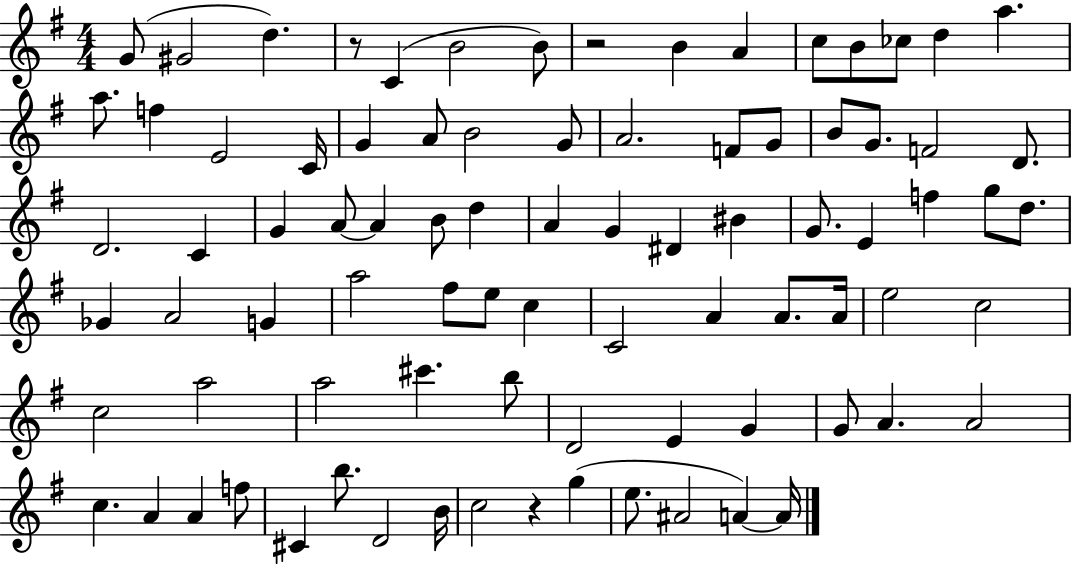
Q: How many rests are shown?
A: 3